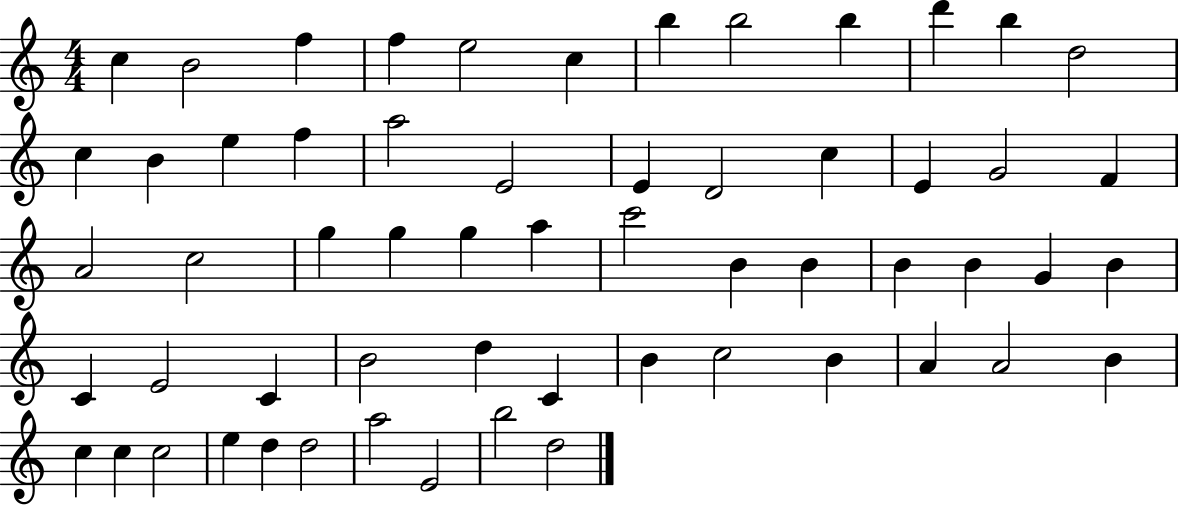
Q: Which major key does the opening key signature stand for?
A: C major